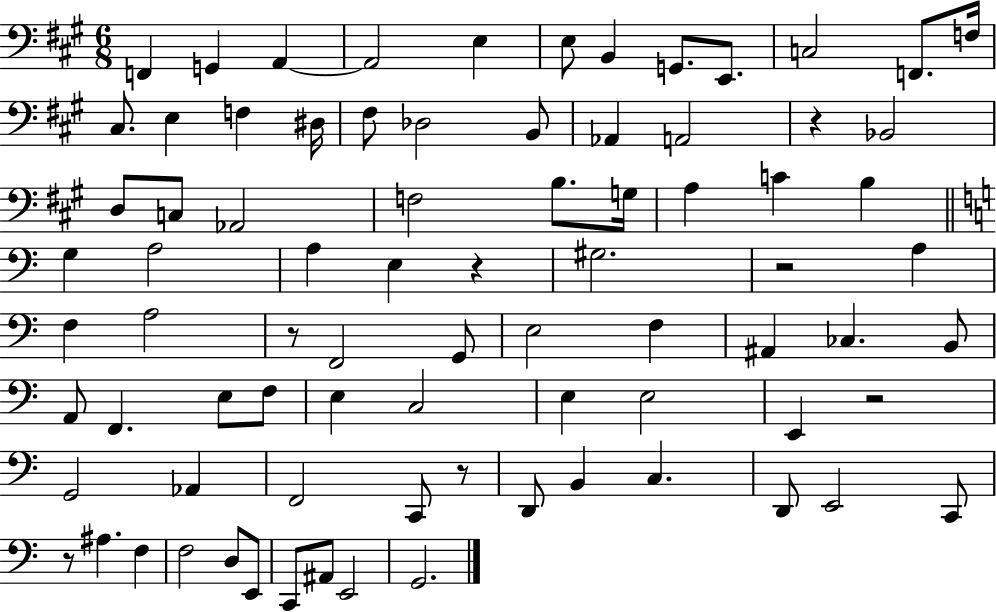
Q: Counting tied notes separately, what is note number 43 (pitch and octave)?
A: F3